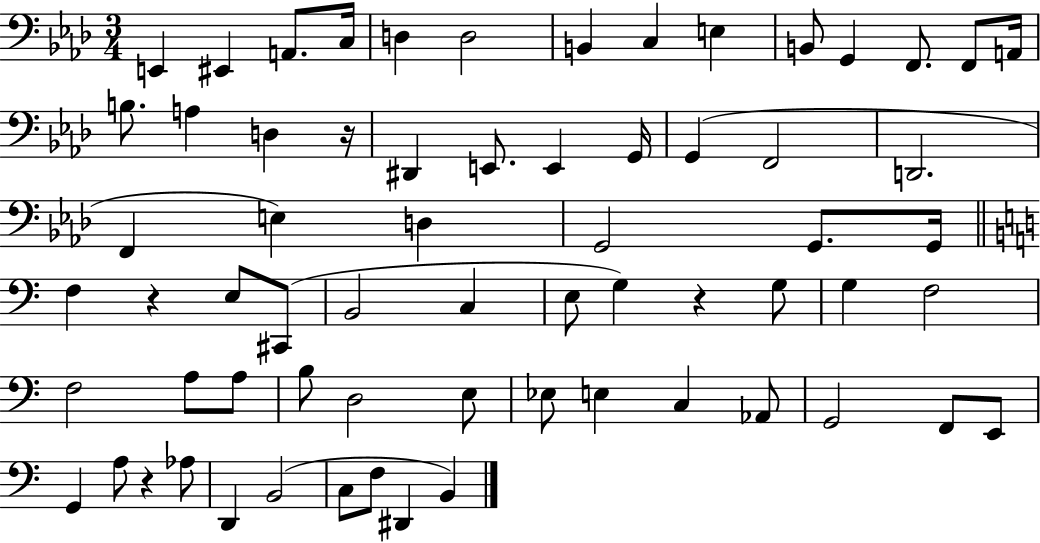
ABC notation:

X:1
T:
M:3/4
L:1/8
K:Ab clef=bass
=E,,2 ^E,,2 =A,,3/2 C,/2 | =D,2 =D,4 | =B,,2 C,2 =E,2 | =B,, G,,2 F,,3/2 F,, =A,,/2 |
=B,3/2 =A,2 =D,2 z/2 | ^D,,2 =E,,3/2 =E,,2 G,,/2 | (G,,2 F,,4 | =D,,6 |
F,,2 =E,2) =D,2 | G,,4 G,,3/2 G,,/2 ||
K:C clef=bass
F,2 z2 E, (^C,, | B,,4 C,2 | E, G,2) z2 G, | G,2 F,4 |
F,4 A, A, | B, D,4 E, | _E, =E,2 C,2 _A,, | G,,4 F,, E,, |
G,,2 A, z2 _A, | D,,2 (B,,4 | C, F, ^D,,2 B,,2) |]